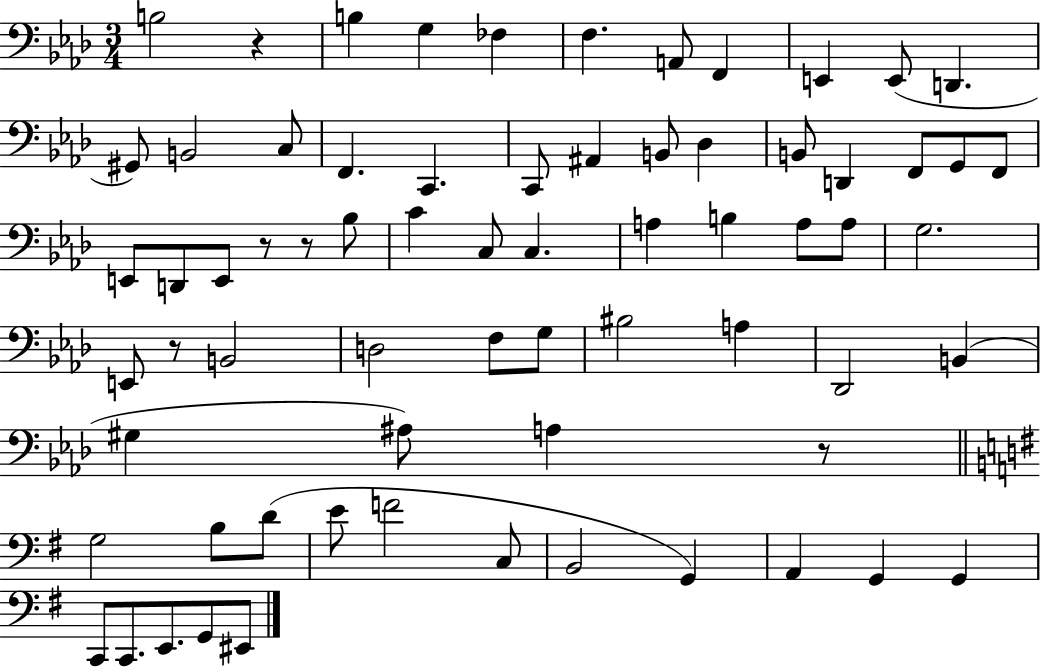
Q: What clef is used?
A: bass